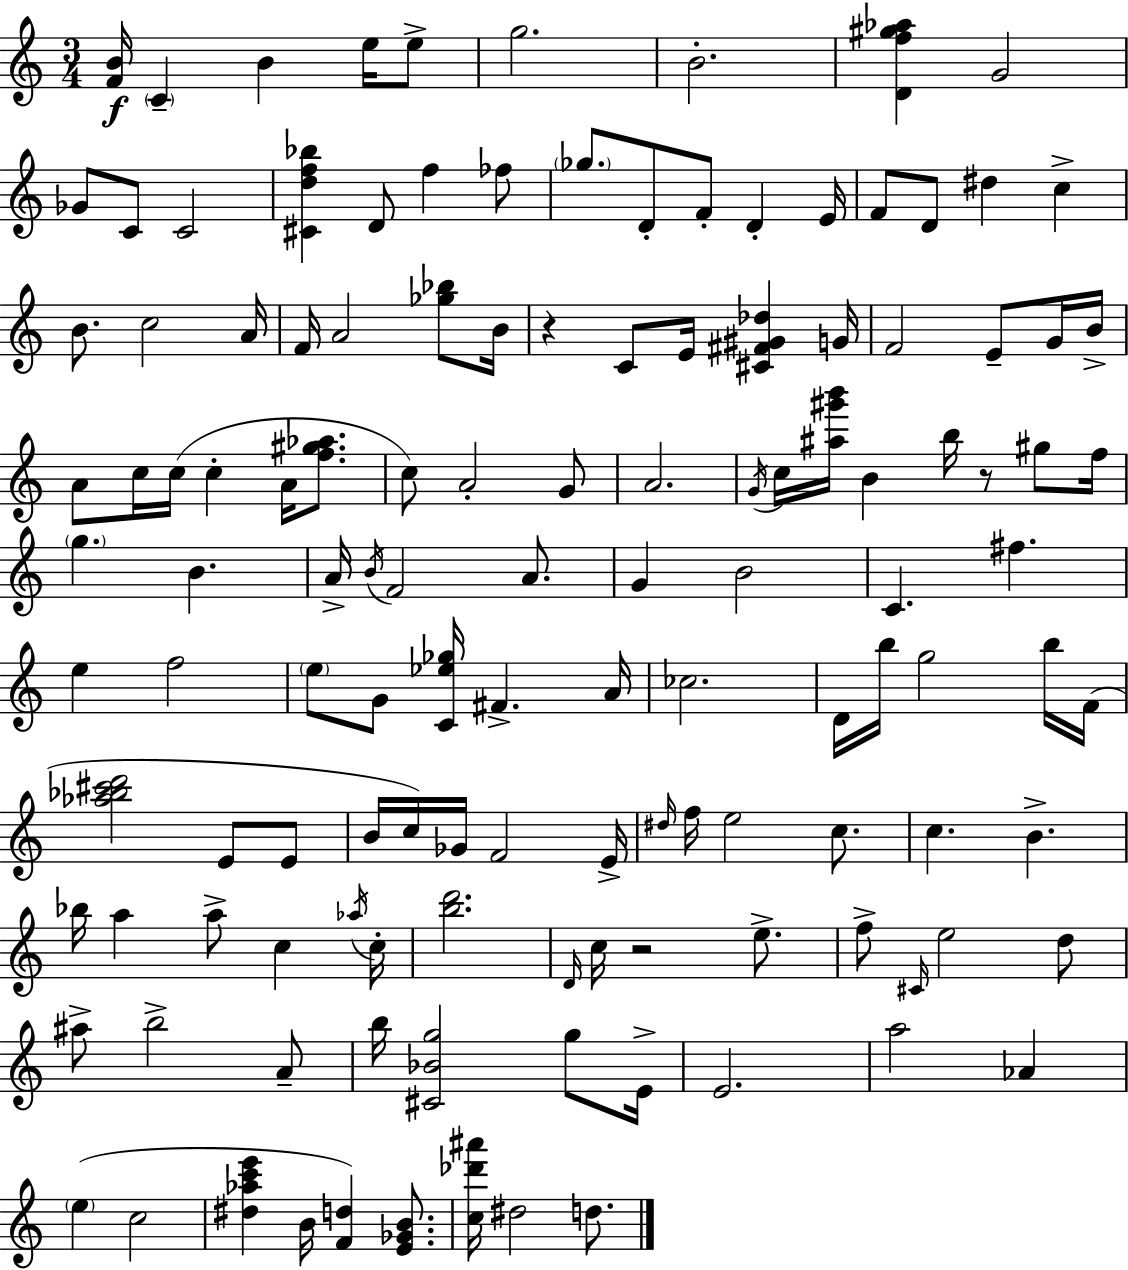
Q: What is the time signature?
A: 3/4